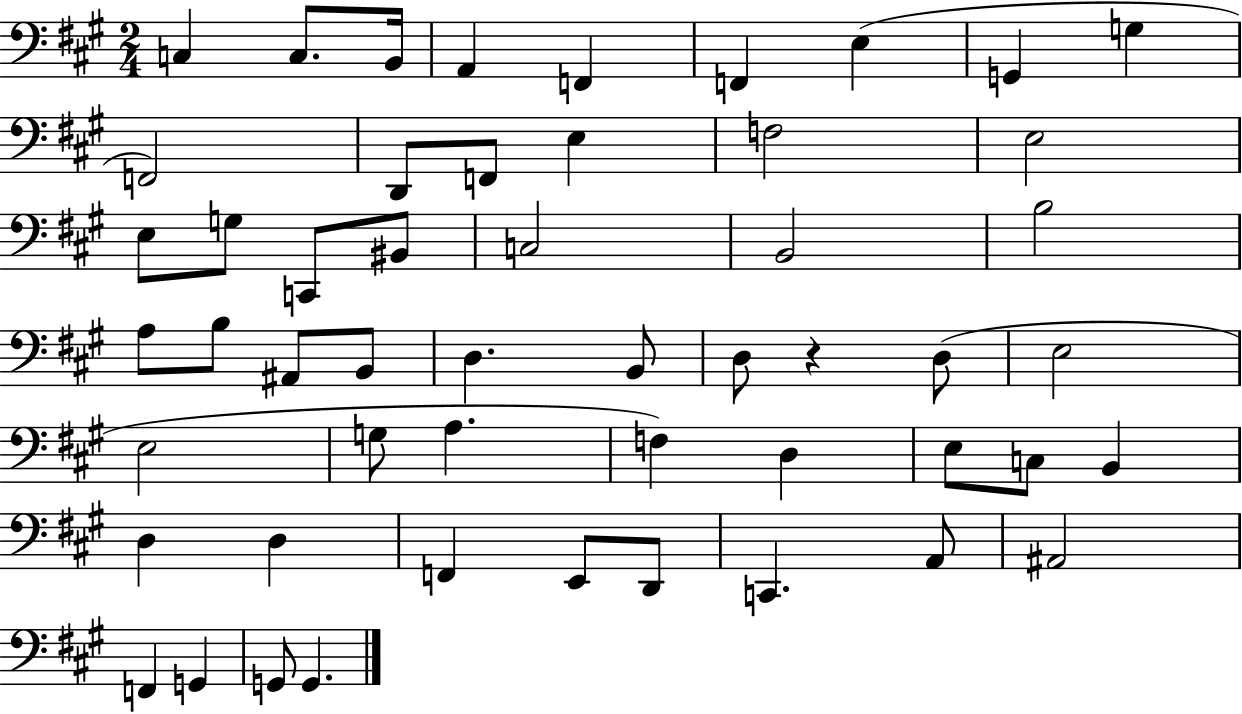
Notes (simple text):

C3/q C3/e. B2/s A2/q F2/q F2/q E3/q G2/q G3/q F2/h D2/e F2/e E3/q F3/h E3/h E3/e G3/e C2/e B#2/e C3/h B2/h B3/h A3/e B3/e A#2/e B2/e D3/q. B2/e D3/e R/q D3/e E3/h E3/h G3/e A3/q. F3/q D3/q E3/e C3/e B2/q D3/q D3/q F2/q E2/e D2/e C2/q. A2/e A#2/h F2/q G2/q G2/e G2/q.